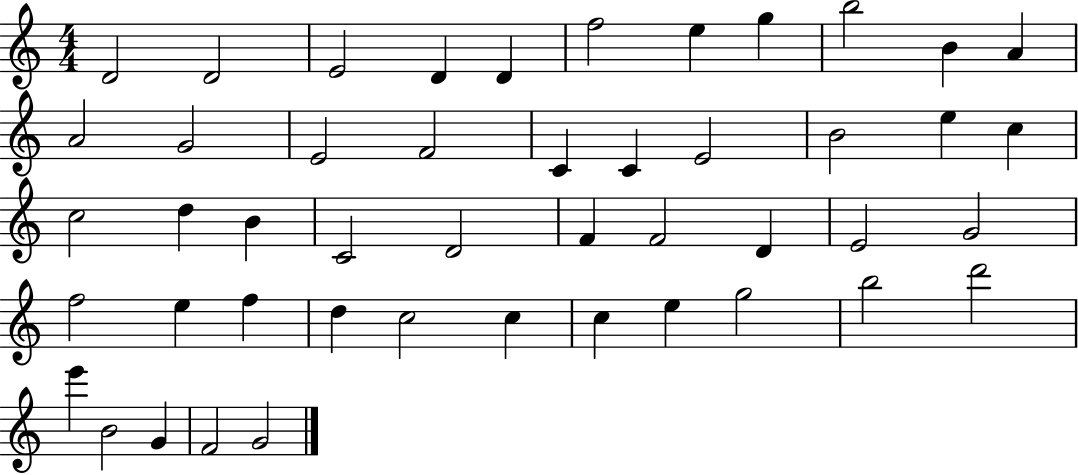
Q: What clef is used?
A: treble